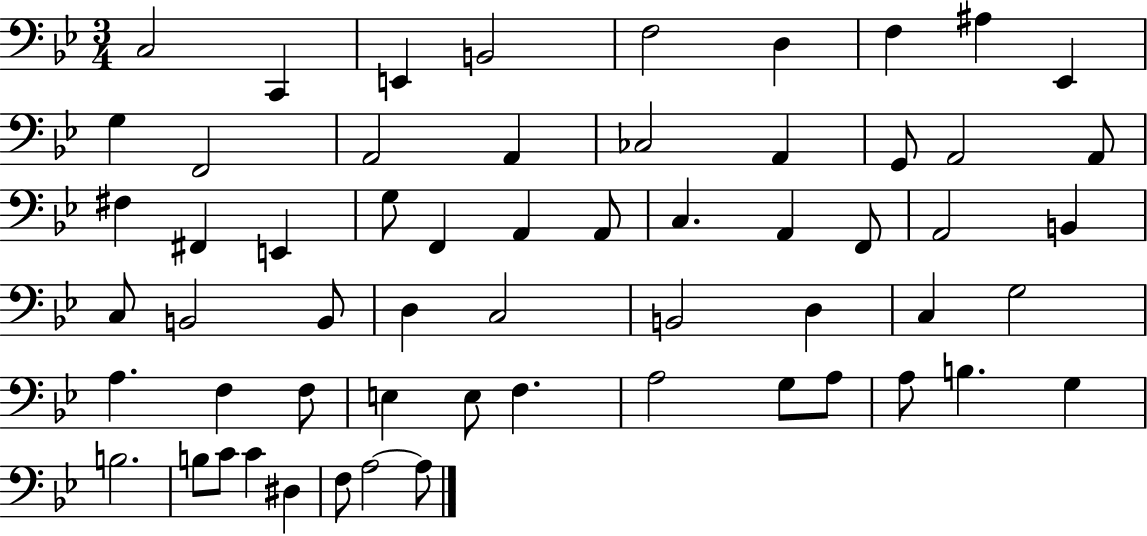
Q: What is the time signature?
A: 3/4